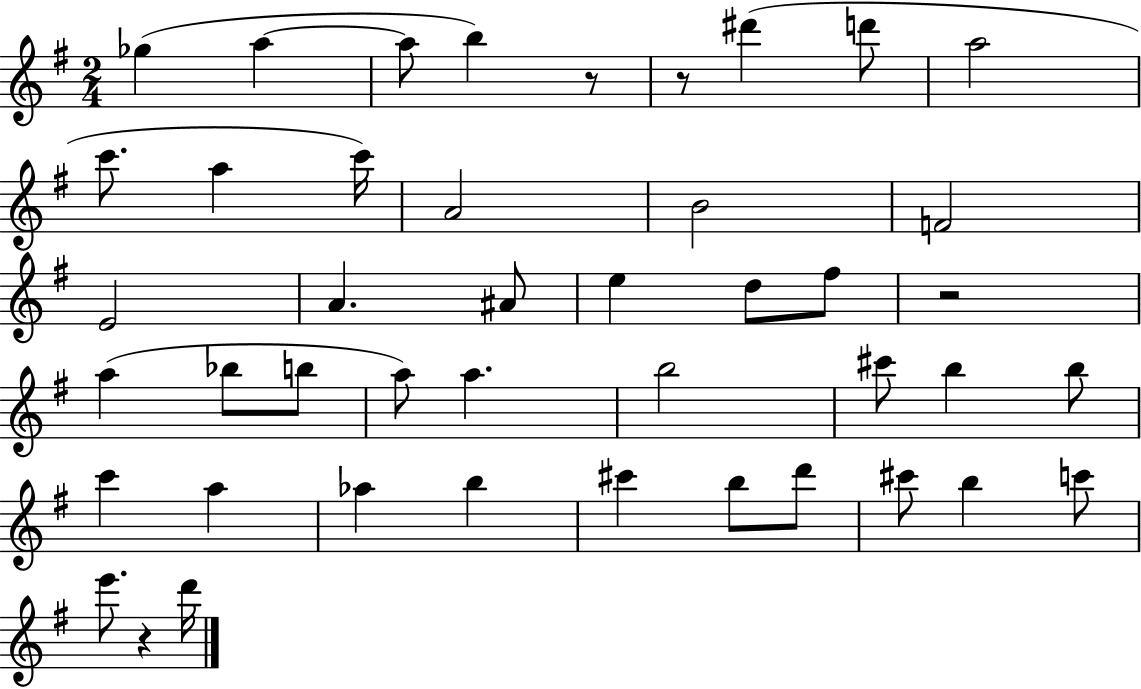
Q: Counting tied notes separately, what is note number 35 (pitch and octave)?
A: D6